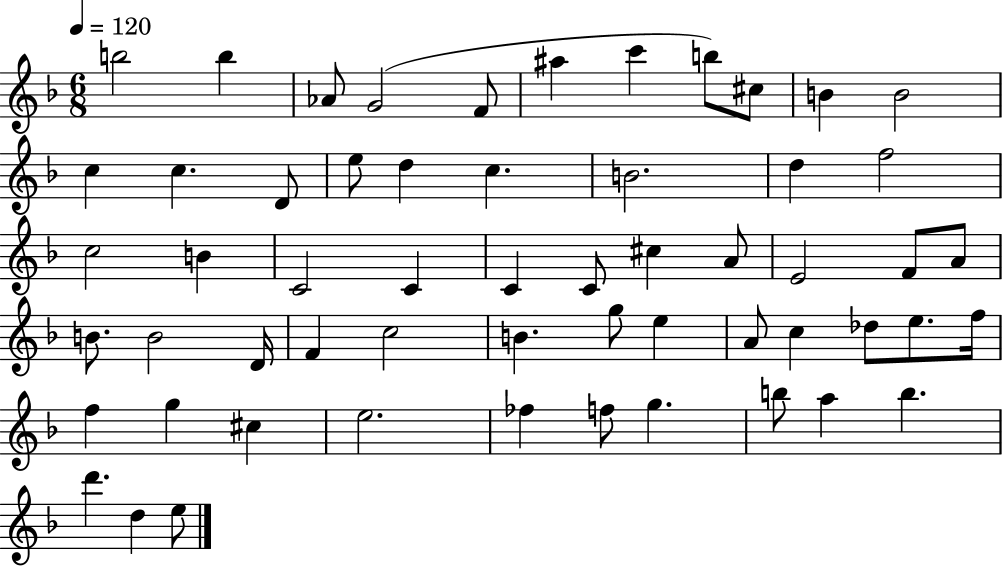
{
  \clef treble
  \numericTimeSignature
  \time 6/8
  \key f \major
  \tempo 4 = 120
  b''2 b''4 | aes'8 g'2( f'8 | ais''4 c'''4 b''8) cis''8 | b'4 b'2 | \break c''4 c''4. d'8 | e''8 d''4 c''4. | b'2. | d''4 f''2 | \break c''2 b'4 | c'2 c'4 | c'4 c'8 cis''4 a'8 | e'2 f'8 a'8 | \break b'8. b'2 d'16 | f'4 c''2 | b'4. g''8 e''4 | a'8 c''4 des''8 e''8. f''16 | \break f''4 g''4 cis''4 | e''2. | fes''4 f''8 g''4. | b''8 a''4 b''4. | \break d'''4. d''4 e''8 | \bar "|."
}